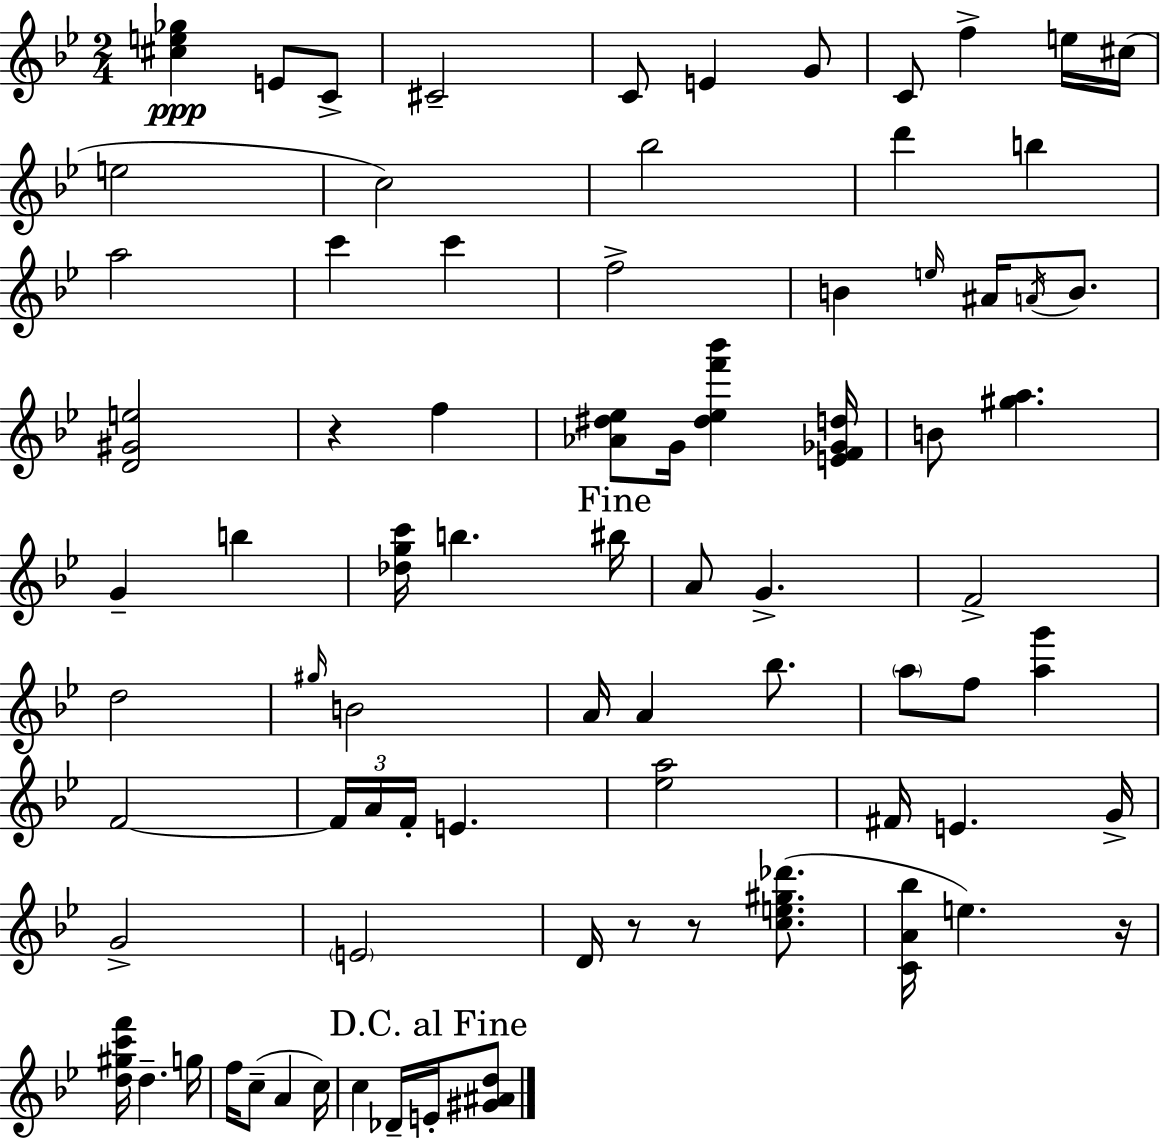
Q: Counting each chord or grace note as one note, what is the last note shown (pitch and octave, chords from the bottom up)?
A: [G#4,A#4,D5]